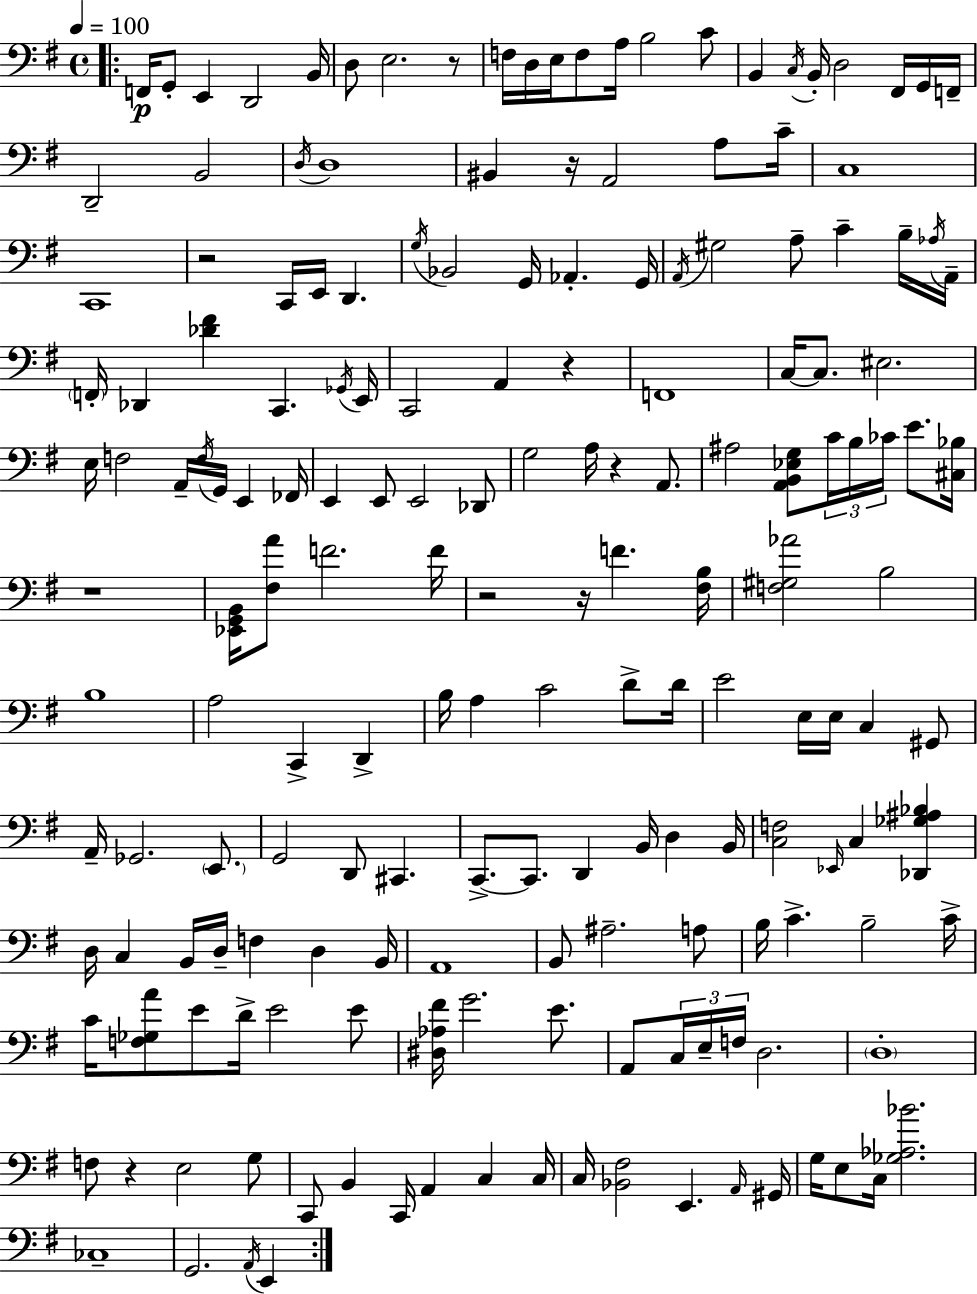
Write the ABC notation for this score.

X:1
T:
M:C
L:1/8
Q:1/4=100
K:Em clef=bass
|: !p!=F,,/2 .G,, E,,2 D,,4 B,,/2 | D, E,6 z | =F,/2 D,/2 E,/2 =F, A,/2 B,4 C | B,,2 {/C,/2} .B,,/2 D,4 F,,/2 G,,/2 !tenuto!=F,,/2 |
!tenuto!D,,4 B,,4 | {/D,/2} D,8 | ^B,,2 z/2 A,,4 A, !tenuto!C/2 | C,8 |
C,,8 | z4 C,,/2 E,,/2 D,,3 | {/G,/2} _B,,4 G,,/2 ._A,,3 G,,/2 | {/A,,/2} ^G,4 !tenuto!A, !tenuto!C2 !tenuto!B,/2 {/_A,/2} !tenuto!=A,,/2 |
.=F,,/2 _D,,2 [_D^F]2 C,,3 {/_G,,/2} E,,/2 | C,,4 A,,2 z2 | =F,,8 | C,/2- C,3/2 ^E,6 |
E,/2 =F,4 !tenuto!A,,/2 {/=F,/2} G,,/2 E,,2 _F,,/2 | E,,2 E,, E,,4 _D,, | G,4 A,/2 z2 A,,3/2 | ^A,4 [=A,,B,,_E,G,] (3C/2 B,/2 _C/2 =E3/2 [^C,_B,]/2 |
z8 | [_E,,G,,B,,]/2 [F,A] =F6 =F/2 | z4 z/2 =F3 [^F,B,]/2 | [=F,^G,_A]4 B,4 |
B,8 | A,4 !accent!C,,2 !accent!D,,2 | B,/2 A,2 C4 !accent!D D/2 | E4 E,/2 E,/2 C,2 ^G,, |
!tenuto!A,,/2 _G,,6 E,,3/2 | G,,4 D,, ^C,,3 | !accent!C,,3/2- C,,3/2 D,,2 B,,/2 D,2 B,,/2 | [C,=F,]4 {_E,,/2} C,2 [_D,,_G,^A,_B,]2 |
D,/2 C,2 B,,/2 !tenuto!D,/2 =F,2 D,2 B,,/2 | A,,8 | B,, !tenuto!^A,6 =A, | B,/2 !accent!C3 !tenuto!B,4 !accent!C/2 |
C/2 [=F,_G,A] E !accent!D/2 E4 E | [^D,_A,F]/2 G6 E3/2 | A,, (3C,/2 !tenuto!E,/2 =F,/2 D,6 | .D,8 |
=F, z2 E,4 G, | C,, B,,2 C,,/2 A,,2 C,2 C,/2 | C,/2 [_B,,F,]4 E,,3 {A,,/2} ^G,,/2 | G,/2 E, C,/2 [_G,_A,_B]6 |
!tenuto!_C,8 | G,,6 {/A,,/2} E,,2 :|